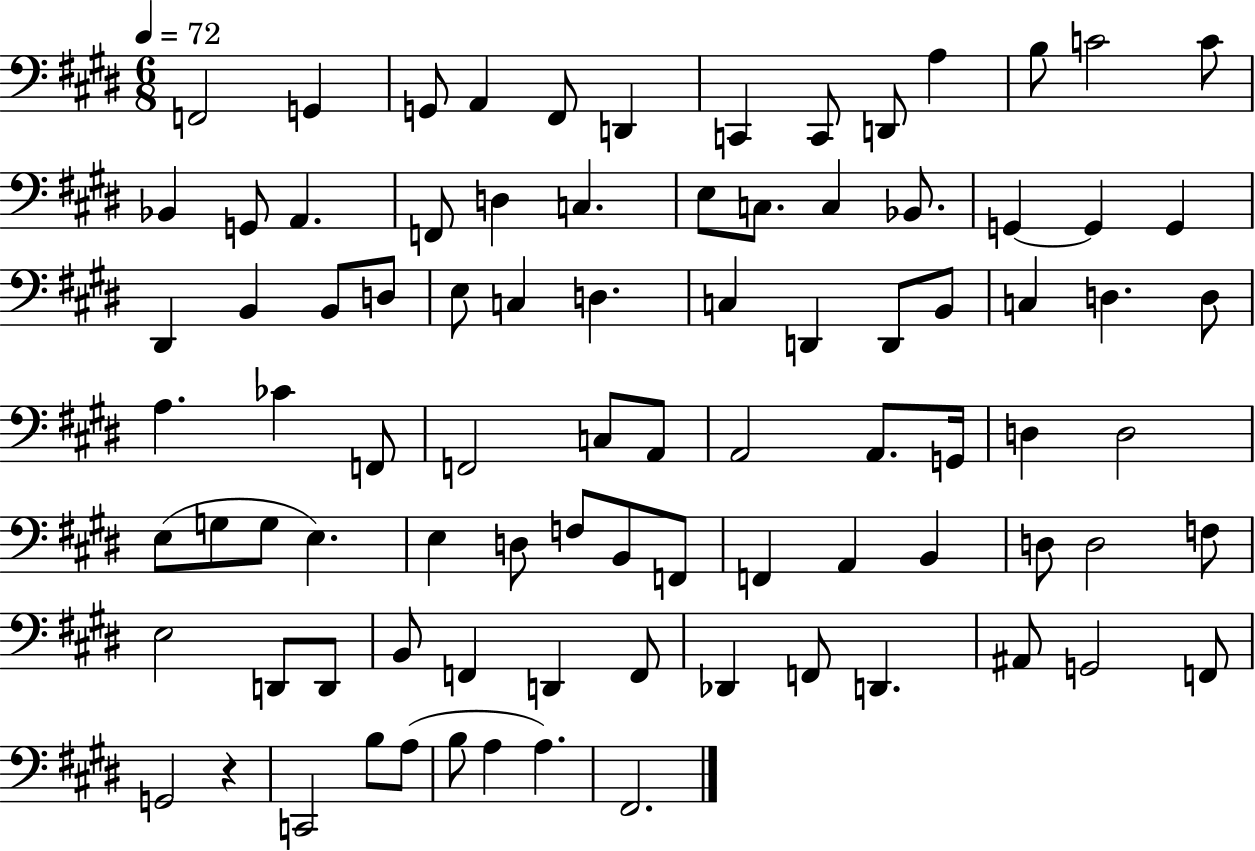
F2/h G2/q G2/e A2/q F#2/e D2/q C2/q C2/e D2/e A3/q B3/e C4/h C4/e Bb2/q G2/e A2/q. F2/e D3/q C3/q. E3/e C3/e. C3/q Bb2/e. G2/q G2/q G2/q D#2/q B2/q B2/e D3/e E3/e C3/q D3/q. C3/q D2/q D2/e B2/e C3/q D3/q. D3/e A3/q. Cb4/q F2/e F2/h C3/e A2/e A2/h A2/e. G2/s D3/q D3/h E3/e G3/e G3/e E3/q. E3/q D3/e F3/e B2/e F2/e F2/q A2/q B2/q D3/e D3/h F3/e E3/h D2/e D2/e B2/e F2/q D2/q F2/e Db2/q F2/e D2/q. A#2/e G2/h F2/e G2/h R/q C2/h B3/e A3/e B3/e A3/q A3/q. F#2/h.